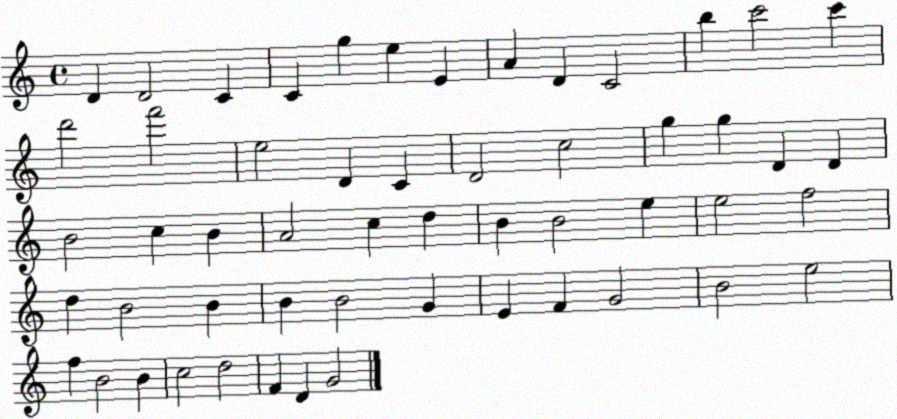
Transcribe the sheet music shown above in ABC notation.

X:1
T:
M:C
L:1/8
K:C
D2 D4 C2 | C2 g2 e2 E2 | A2 D2 C4 | b2 c'4 c'2 |
d'4 f'4 | e4 D2 C2 | D4 c4 | g2 g2 D2 D2 |
B4 c2 B2 | A4 c2 d2 | B2 B4 e2 | e4 f4 |
d2 B4 B2 | B2 B4 G2 | E2 F2 G4 | B4 e4 |
f2 B4 B2 | c4 d4 | F2 D2 G4 |]